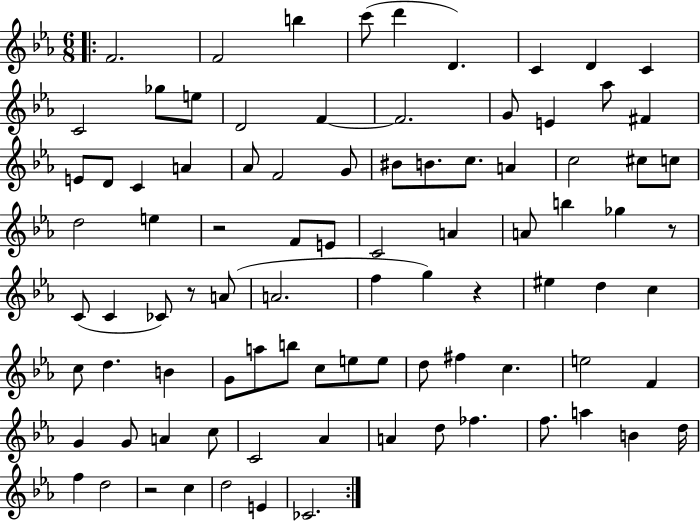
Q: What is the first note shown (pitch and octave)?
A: F4